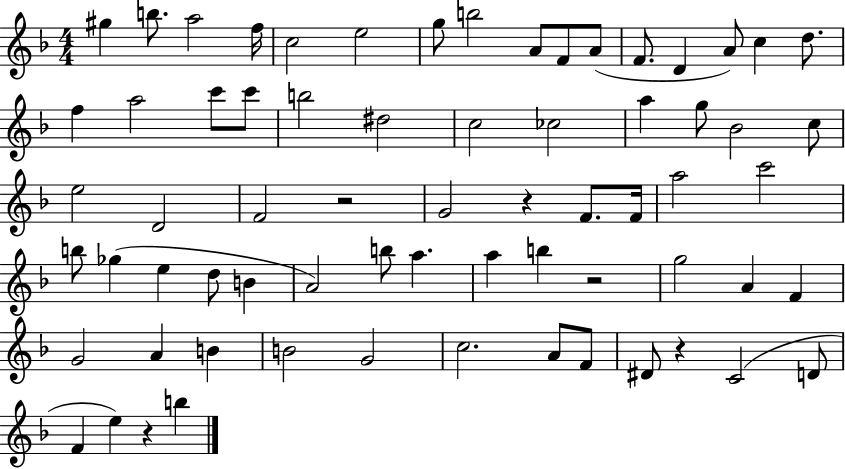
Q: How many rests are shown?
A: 5